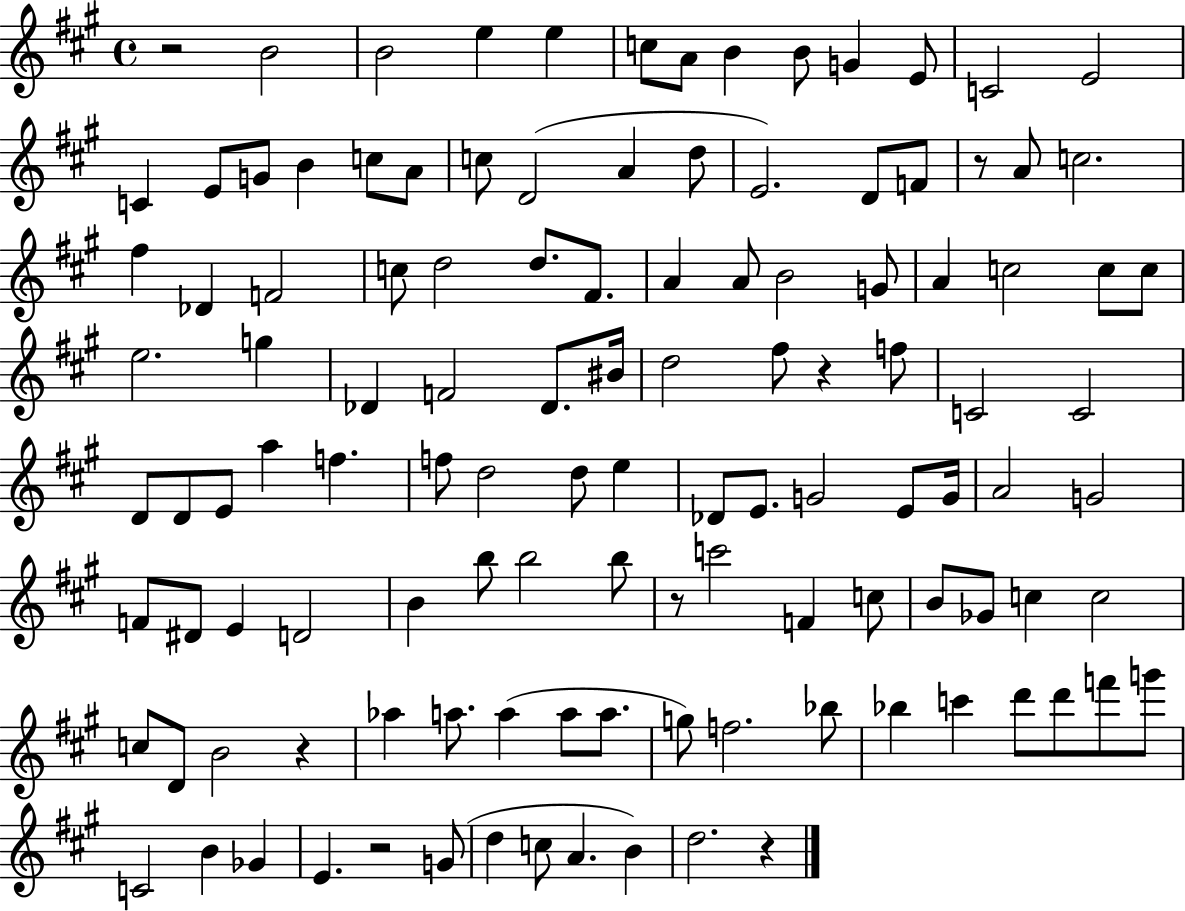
R/h B4/h B4/h E5/q E5/q C5/e A4/e B4/q B4/e G4/q E4/e C4/h E4/h C4/q E4/e G4/e B4/q C5/e A4/e C5/e D4/h A4/q D5/e E4/h. D4/e F4/e R/e A4/e C5/h. F#5/q Db4/q F4/h C5/e D5/h D5/e. F#4/e. A4/q A4/e B4/h G4/e A4/q C5/h C5/e C5/e E5/h. G5/q Db4/q F4/h Db4/e. B#4/s D5/h F#5/e R/q F5/e C4/h C4/h D4/e D4/e E4/e A5/q F5/q. F5/e D5/h D5/e E5/q Db4/e E4/e. G4/h E4/e G4/s A4/h G4/h F4/e D#4/e E4/q D4/h B4/q B5/e B5/h B5/e R/e C6/h F4/q C5/e B4/e Gb4/e C5/q C5/h C5/e D4/e B4/h R/q Ab5/q A5/e. A5/q A5/e A5/e. G5/e F5/h. Bb5/e Bb5/q C6/q D6/e D6/e F6/e G6/e C4/h B4/q Gb4/q E4/q. R/h G4/e D5/q C5/e A4/q. B4/q D5/h. R/q